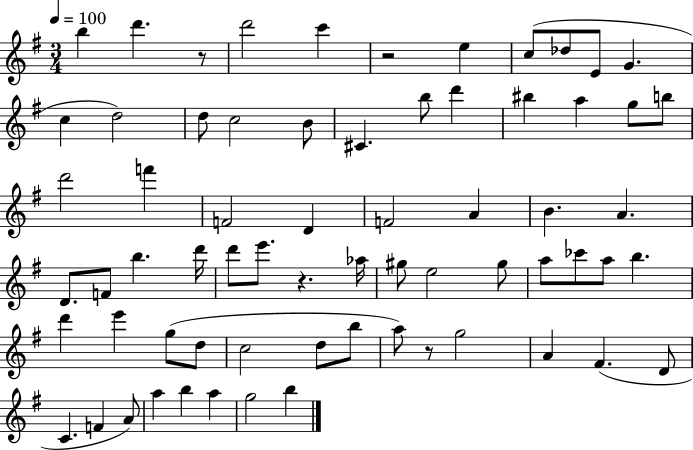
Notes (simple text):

B5/q D6/q. R/e D6/h C6/q R/h E5/q C5/e Db5/e E4/e G4/q. C5/q D5/h D5/e C5/h B4/e C#4/q. B5/e D6/q B#5/q A5/q G5/e B5/e D6/h F6/q F4/h D4/q F4/h A4/q B4/q. A4/q. D4/e. F4/e B5/q. D6/s D6/e E6/e. R/q. Ab5/s G#5/e E5/h G#5/e A5/e Cb6/e A5/e B5/q. D6/q E6/q G5/e D5/e C5/h D5/e B5/e A5/e R/e G5/h A4/q F#4/q. D4/e C4/q. F4/q A4/e A5/q B5/q A5/q G5/h B5/q